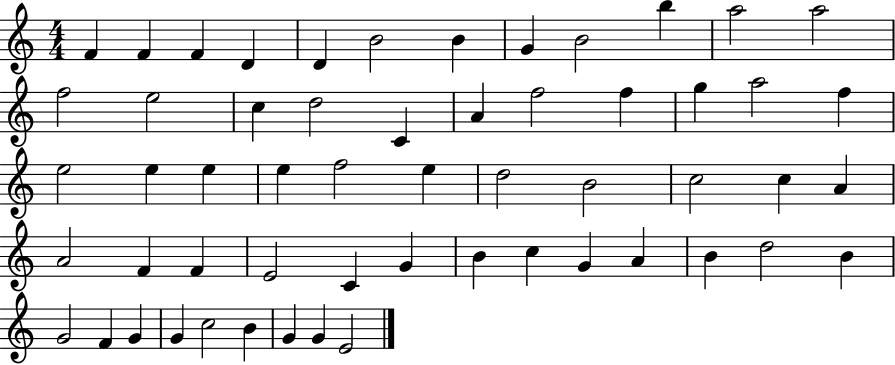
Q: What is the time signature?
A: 4/4